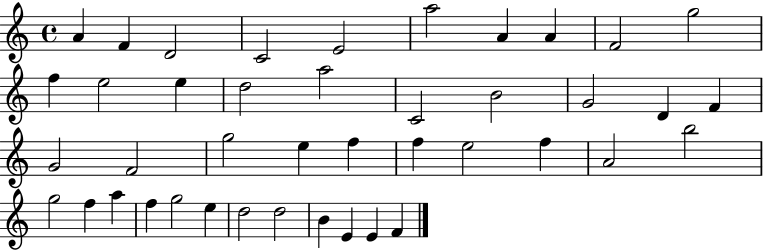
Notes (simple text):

A4/q F4/q D4/h C4/h E4/h A5/h A4/q A4/q F4/h G5/h F5/q E5/h E5/q D5/h A5/h C4/h B4/h G4/h D4/q F4/q G4/h F4/h G5/h E5/q F5/q F5/q E5/h F5/q A4/h B5/h G5/h F5/q A5/q F5/q G5/h E5/q D5/h D5/h B4/q E4/q E4/q F4/q